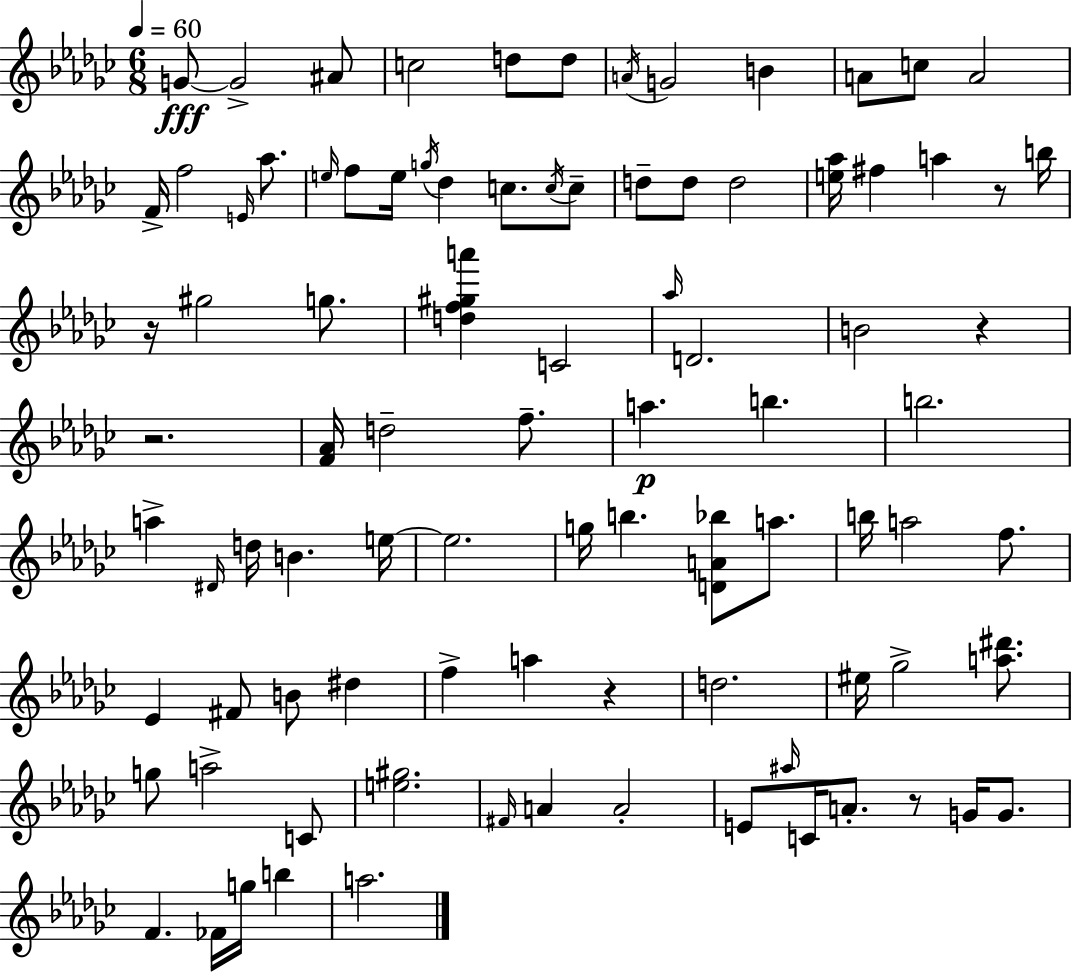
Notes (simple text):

G4/e G4/h A#4/e C5/h D5/e D5/e {A4/s} G4/h B4/q A4/e C5/e A4/h F4/s F5/h {E4/s} Ab5/e. {E5/s} F5/e E5/s {G5/s} Db5/q C5/e. {C5/s} C5/e D5/e D5/e D5/h [E5,Ab5]/s F#5/q A5/q R/e B5/s R/s G#5/h G5/e. [D5,F5,G#5,A6]/q C4/h {Ab5/s} D4/h. B4/h R/q R/h. [F4,Ab4]/s D5/h F5/e. A5/q. B5/q. B5/h. A5/q {D#4/s} D5/s B4/q. E5/s E5/h. G5/s B5/q. [D4,A4,Bb5]/e A5/e. B5/s A5/h F5/e. Eb4/q F#4/e B4/e D#5/q F5/q A5/q R/q D5/h. E#5/s Gb5/h [A5,D#6]/e. G5/e A5/h C4/e [E5,G#5]/h. {F#4/s} A4/q A4/h E4/e {A#5/s} C4/s A4/e. R/e G4/s G4/e. F4/q. Fb4/s G5/s B5/q A5/h.